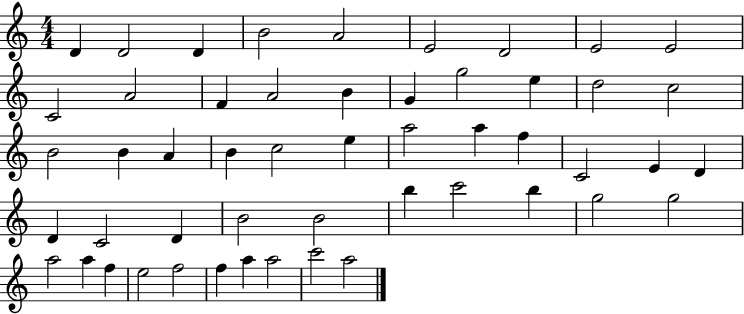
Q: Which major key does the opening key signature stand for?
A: C major